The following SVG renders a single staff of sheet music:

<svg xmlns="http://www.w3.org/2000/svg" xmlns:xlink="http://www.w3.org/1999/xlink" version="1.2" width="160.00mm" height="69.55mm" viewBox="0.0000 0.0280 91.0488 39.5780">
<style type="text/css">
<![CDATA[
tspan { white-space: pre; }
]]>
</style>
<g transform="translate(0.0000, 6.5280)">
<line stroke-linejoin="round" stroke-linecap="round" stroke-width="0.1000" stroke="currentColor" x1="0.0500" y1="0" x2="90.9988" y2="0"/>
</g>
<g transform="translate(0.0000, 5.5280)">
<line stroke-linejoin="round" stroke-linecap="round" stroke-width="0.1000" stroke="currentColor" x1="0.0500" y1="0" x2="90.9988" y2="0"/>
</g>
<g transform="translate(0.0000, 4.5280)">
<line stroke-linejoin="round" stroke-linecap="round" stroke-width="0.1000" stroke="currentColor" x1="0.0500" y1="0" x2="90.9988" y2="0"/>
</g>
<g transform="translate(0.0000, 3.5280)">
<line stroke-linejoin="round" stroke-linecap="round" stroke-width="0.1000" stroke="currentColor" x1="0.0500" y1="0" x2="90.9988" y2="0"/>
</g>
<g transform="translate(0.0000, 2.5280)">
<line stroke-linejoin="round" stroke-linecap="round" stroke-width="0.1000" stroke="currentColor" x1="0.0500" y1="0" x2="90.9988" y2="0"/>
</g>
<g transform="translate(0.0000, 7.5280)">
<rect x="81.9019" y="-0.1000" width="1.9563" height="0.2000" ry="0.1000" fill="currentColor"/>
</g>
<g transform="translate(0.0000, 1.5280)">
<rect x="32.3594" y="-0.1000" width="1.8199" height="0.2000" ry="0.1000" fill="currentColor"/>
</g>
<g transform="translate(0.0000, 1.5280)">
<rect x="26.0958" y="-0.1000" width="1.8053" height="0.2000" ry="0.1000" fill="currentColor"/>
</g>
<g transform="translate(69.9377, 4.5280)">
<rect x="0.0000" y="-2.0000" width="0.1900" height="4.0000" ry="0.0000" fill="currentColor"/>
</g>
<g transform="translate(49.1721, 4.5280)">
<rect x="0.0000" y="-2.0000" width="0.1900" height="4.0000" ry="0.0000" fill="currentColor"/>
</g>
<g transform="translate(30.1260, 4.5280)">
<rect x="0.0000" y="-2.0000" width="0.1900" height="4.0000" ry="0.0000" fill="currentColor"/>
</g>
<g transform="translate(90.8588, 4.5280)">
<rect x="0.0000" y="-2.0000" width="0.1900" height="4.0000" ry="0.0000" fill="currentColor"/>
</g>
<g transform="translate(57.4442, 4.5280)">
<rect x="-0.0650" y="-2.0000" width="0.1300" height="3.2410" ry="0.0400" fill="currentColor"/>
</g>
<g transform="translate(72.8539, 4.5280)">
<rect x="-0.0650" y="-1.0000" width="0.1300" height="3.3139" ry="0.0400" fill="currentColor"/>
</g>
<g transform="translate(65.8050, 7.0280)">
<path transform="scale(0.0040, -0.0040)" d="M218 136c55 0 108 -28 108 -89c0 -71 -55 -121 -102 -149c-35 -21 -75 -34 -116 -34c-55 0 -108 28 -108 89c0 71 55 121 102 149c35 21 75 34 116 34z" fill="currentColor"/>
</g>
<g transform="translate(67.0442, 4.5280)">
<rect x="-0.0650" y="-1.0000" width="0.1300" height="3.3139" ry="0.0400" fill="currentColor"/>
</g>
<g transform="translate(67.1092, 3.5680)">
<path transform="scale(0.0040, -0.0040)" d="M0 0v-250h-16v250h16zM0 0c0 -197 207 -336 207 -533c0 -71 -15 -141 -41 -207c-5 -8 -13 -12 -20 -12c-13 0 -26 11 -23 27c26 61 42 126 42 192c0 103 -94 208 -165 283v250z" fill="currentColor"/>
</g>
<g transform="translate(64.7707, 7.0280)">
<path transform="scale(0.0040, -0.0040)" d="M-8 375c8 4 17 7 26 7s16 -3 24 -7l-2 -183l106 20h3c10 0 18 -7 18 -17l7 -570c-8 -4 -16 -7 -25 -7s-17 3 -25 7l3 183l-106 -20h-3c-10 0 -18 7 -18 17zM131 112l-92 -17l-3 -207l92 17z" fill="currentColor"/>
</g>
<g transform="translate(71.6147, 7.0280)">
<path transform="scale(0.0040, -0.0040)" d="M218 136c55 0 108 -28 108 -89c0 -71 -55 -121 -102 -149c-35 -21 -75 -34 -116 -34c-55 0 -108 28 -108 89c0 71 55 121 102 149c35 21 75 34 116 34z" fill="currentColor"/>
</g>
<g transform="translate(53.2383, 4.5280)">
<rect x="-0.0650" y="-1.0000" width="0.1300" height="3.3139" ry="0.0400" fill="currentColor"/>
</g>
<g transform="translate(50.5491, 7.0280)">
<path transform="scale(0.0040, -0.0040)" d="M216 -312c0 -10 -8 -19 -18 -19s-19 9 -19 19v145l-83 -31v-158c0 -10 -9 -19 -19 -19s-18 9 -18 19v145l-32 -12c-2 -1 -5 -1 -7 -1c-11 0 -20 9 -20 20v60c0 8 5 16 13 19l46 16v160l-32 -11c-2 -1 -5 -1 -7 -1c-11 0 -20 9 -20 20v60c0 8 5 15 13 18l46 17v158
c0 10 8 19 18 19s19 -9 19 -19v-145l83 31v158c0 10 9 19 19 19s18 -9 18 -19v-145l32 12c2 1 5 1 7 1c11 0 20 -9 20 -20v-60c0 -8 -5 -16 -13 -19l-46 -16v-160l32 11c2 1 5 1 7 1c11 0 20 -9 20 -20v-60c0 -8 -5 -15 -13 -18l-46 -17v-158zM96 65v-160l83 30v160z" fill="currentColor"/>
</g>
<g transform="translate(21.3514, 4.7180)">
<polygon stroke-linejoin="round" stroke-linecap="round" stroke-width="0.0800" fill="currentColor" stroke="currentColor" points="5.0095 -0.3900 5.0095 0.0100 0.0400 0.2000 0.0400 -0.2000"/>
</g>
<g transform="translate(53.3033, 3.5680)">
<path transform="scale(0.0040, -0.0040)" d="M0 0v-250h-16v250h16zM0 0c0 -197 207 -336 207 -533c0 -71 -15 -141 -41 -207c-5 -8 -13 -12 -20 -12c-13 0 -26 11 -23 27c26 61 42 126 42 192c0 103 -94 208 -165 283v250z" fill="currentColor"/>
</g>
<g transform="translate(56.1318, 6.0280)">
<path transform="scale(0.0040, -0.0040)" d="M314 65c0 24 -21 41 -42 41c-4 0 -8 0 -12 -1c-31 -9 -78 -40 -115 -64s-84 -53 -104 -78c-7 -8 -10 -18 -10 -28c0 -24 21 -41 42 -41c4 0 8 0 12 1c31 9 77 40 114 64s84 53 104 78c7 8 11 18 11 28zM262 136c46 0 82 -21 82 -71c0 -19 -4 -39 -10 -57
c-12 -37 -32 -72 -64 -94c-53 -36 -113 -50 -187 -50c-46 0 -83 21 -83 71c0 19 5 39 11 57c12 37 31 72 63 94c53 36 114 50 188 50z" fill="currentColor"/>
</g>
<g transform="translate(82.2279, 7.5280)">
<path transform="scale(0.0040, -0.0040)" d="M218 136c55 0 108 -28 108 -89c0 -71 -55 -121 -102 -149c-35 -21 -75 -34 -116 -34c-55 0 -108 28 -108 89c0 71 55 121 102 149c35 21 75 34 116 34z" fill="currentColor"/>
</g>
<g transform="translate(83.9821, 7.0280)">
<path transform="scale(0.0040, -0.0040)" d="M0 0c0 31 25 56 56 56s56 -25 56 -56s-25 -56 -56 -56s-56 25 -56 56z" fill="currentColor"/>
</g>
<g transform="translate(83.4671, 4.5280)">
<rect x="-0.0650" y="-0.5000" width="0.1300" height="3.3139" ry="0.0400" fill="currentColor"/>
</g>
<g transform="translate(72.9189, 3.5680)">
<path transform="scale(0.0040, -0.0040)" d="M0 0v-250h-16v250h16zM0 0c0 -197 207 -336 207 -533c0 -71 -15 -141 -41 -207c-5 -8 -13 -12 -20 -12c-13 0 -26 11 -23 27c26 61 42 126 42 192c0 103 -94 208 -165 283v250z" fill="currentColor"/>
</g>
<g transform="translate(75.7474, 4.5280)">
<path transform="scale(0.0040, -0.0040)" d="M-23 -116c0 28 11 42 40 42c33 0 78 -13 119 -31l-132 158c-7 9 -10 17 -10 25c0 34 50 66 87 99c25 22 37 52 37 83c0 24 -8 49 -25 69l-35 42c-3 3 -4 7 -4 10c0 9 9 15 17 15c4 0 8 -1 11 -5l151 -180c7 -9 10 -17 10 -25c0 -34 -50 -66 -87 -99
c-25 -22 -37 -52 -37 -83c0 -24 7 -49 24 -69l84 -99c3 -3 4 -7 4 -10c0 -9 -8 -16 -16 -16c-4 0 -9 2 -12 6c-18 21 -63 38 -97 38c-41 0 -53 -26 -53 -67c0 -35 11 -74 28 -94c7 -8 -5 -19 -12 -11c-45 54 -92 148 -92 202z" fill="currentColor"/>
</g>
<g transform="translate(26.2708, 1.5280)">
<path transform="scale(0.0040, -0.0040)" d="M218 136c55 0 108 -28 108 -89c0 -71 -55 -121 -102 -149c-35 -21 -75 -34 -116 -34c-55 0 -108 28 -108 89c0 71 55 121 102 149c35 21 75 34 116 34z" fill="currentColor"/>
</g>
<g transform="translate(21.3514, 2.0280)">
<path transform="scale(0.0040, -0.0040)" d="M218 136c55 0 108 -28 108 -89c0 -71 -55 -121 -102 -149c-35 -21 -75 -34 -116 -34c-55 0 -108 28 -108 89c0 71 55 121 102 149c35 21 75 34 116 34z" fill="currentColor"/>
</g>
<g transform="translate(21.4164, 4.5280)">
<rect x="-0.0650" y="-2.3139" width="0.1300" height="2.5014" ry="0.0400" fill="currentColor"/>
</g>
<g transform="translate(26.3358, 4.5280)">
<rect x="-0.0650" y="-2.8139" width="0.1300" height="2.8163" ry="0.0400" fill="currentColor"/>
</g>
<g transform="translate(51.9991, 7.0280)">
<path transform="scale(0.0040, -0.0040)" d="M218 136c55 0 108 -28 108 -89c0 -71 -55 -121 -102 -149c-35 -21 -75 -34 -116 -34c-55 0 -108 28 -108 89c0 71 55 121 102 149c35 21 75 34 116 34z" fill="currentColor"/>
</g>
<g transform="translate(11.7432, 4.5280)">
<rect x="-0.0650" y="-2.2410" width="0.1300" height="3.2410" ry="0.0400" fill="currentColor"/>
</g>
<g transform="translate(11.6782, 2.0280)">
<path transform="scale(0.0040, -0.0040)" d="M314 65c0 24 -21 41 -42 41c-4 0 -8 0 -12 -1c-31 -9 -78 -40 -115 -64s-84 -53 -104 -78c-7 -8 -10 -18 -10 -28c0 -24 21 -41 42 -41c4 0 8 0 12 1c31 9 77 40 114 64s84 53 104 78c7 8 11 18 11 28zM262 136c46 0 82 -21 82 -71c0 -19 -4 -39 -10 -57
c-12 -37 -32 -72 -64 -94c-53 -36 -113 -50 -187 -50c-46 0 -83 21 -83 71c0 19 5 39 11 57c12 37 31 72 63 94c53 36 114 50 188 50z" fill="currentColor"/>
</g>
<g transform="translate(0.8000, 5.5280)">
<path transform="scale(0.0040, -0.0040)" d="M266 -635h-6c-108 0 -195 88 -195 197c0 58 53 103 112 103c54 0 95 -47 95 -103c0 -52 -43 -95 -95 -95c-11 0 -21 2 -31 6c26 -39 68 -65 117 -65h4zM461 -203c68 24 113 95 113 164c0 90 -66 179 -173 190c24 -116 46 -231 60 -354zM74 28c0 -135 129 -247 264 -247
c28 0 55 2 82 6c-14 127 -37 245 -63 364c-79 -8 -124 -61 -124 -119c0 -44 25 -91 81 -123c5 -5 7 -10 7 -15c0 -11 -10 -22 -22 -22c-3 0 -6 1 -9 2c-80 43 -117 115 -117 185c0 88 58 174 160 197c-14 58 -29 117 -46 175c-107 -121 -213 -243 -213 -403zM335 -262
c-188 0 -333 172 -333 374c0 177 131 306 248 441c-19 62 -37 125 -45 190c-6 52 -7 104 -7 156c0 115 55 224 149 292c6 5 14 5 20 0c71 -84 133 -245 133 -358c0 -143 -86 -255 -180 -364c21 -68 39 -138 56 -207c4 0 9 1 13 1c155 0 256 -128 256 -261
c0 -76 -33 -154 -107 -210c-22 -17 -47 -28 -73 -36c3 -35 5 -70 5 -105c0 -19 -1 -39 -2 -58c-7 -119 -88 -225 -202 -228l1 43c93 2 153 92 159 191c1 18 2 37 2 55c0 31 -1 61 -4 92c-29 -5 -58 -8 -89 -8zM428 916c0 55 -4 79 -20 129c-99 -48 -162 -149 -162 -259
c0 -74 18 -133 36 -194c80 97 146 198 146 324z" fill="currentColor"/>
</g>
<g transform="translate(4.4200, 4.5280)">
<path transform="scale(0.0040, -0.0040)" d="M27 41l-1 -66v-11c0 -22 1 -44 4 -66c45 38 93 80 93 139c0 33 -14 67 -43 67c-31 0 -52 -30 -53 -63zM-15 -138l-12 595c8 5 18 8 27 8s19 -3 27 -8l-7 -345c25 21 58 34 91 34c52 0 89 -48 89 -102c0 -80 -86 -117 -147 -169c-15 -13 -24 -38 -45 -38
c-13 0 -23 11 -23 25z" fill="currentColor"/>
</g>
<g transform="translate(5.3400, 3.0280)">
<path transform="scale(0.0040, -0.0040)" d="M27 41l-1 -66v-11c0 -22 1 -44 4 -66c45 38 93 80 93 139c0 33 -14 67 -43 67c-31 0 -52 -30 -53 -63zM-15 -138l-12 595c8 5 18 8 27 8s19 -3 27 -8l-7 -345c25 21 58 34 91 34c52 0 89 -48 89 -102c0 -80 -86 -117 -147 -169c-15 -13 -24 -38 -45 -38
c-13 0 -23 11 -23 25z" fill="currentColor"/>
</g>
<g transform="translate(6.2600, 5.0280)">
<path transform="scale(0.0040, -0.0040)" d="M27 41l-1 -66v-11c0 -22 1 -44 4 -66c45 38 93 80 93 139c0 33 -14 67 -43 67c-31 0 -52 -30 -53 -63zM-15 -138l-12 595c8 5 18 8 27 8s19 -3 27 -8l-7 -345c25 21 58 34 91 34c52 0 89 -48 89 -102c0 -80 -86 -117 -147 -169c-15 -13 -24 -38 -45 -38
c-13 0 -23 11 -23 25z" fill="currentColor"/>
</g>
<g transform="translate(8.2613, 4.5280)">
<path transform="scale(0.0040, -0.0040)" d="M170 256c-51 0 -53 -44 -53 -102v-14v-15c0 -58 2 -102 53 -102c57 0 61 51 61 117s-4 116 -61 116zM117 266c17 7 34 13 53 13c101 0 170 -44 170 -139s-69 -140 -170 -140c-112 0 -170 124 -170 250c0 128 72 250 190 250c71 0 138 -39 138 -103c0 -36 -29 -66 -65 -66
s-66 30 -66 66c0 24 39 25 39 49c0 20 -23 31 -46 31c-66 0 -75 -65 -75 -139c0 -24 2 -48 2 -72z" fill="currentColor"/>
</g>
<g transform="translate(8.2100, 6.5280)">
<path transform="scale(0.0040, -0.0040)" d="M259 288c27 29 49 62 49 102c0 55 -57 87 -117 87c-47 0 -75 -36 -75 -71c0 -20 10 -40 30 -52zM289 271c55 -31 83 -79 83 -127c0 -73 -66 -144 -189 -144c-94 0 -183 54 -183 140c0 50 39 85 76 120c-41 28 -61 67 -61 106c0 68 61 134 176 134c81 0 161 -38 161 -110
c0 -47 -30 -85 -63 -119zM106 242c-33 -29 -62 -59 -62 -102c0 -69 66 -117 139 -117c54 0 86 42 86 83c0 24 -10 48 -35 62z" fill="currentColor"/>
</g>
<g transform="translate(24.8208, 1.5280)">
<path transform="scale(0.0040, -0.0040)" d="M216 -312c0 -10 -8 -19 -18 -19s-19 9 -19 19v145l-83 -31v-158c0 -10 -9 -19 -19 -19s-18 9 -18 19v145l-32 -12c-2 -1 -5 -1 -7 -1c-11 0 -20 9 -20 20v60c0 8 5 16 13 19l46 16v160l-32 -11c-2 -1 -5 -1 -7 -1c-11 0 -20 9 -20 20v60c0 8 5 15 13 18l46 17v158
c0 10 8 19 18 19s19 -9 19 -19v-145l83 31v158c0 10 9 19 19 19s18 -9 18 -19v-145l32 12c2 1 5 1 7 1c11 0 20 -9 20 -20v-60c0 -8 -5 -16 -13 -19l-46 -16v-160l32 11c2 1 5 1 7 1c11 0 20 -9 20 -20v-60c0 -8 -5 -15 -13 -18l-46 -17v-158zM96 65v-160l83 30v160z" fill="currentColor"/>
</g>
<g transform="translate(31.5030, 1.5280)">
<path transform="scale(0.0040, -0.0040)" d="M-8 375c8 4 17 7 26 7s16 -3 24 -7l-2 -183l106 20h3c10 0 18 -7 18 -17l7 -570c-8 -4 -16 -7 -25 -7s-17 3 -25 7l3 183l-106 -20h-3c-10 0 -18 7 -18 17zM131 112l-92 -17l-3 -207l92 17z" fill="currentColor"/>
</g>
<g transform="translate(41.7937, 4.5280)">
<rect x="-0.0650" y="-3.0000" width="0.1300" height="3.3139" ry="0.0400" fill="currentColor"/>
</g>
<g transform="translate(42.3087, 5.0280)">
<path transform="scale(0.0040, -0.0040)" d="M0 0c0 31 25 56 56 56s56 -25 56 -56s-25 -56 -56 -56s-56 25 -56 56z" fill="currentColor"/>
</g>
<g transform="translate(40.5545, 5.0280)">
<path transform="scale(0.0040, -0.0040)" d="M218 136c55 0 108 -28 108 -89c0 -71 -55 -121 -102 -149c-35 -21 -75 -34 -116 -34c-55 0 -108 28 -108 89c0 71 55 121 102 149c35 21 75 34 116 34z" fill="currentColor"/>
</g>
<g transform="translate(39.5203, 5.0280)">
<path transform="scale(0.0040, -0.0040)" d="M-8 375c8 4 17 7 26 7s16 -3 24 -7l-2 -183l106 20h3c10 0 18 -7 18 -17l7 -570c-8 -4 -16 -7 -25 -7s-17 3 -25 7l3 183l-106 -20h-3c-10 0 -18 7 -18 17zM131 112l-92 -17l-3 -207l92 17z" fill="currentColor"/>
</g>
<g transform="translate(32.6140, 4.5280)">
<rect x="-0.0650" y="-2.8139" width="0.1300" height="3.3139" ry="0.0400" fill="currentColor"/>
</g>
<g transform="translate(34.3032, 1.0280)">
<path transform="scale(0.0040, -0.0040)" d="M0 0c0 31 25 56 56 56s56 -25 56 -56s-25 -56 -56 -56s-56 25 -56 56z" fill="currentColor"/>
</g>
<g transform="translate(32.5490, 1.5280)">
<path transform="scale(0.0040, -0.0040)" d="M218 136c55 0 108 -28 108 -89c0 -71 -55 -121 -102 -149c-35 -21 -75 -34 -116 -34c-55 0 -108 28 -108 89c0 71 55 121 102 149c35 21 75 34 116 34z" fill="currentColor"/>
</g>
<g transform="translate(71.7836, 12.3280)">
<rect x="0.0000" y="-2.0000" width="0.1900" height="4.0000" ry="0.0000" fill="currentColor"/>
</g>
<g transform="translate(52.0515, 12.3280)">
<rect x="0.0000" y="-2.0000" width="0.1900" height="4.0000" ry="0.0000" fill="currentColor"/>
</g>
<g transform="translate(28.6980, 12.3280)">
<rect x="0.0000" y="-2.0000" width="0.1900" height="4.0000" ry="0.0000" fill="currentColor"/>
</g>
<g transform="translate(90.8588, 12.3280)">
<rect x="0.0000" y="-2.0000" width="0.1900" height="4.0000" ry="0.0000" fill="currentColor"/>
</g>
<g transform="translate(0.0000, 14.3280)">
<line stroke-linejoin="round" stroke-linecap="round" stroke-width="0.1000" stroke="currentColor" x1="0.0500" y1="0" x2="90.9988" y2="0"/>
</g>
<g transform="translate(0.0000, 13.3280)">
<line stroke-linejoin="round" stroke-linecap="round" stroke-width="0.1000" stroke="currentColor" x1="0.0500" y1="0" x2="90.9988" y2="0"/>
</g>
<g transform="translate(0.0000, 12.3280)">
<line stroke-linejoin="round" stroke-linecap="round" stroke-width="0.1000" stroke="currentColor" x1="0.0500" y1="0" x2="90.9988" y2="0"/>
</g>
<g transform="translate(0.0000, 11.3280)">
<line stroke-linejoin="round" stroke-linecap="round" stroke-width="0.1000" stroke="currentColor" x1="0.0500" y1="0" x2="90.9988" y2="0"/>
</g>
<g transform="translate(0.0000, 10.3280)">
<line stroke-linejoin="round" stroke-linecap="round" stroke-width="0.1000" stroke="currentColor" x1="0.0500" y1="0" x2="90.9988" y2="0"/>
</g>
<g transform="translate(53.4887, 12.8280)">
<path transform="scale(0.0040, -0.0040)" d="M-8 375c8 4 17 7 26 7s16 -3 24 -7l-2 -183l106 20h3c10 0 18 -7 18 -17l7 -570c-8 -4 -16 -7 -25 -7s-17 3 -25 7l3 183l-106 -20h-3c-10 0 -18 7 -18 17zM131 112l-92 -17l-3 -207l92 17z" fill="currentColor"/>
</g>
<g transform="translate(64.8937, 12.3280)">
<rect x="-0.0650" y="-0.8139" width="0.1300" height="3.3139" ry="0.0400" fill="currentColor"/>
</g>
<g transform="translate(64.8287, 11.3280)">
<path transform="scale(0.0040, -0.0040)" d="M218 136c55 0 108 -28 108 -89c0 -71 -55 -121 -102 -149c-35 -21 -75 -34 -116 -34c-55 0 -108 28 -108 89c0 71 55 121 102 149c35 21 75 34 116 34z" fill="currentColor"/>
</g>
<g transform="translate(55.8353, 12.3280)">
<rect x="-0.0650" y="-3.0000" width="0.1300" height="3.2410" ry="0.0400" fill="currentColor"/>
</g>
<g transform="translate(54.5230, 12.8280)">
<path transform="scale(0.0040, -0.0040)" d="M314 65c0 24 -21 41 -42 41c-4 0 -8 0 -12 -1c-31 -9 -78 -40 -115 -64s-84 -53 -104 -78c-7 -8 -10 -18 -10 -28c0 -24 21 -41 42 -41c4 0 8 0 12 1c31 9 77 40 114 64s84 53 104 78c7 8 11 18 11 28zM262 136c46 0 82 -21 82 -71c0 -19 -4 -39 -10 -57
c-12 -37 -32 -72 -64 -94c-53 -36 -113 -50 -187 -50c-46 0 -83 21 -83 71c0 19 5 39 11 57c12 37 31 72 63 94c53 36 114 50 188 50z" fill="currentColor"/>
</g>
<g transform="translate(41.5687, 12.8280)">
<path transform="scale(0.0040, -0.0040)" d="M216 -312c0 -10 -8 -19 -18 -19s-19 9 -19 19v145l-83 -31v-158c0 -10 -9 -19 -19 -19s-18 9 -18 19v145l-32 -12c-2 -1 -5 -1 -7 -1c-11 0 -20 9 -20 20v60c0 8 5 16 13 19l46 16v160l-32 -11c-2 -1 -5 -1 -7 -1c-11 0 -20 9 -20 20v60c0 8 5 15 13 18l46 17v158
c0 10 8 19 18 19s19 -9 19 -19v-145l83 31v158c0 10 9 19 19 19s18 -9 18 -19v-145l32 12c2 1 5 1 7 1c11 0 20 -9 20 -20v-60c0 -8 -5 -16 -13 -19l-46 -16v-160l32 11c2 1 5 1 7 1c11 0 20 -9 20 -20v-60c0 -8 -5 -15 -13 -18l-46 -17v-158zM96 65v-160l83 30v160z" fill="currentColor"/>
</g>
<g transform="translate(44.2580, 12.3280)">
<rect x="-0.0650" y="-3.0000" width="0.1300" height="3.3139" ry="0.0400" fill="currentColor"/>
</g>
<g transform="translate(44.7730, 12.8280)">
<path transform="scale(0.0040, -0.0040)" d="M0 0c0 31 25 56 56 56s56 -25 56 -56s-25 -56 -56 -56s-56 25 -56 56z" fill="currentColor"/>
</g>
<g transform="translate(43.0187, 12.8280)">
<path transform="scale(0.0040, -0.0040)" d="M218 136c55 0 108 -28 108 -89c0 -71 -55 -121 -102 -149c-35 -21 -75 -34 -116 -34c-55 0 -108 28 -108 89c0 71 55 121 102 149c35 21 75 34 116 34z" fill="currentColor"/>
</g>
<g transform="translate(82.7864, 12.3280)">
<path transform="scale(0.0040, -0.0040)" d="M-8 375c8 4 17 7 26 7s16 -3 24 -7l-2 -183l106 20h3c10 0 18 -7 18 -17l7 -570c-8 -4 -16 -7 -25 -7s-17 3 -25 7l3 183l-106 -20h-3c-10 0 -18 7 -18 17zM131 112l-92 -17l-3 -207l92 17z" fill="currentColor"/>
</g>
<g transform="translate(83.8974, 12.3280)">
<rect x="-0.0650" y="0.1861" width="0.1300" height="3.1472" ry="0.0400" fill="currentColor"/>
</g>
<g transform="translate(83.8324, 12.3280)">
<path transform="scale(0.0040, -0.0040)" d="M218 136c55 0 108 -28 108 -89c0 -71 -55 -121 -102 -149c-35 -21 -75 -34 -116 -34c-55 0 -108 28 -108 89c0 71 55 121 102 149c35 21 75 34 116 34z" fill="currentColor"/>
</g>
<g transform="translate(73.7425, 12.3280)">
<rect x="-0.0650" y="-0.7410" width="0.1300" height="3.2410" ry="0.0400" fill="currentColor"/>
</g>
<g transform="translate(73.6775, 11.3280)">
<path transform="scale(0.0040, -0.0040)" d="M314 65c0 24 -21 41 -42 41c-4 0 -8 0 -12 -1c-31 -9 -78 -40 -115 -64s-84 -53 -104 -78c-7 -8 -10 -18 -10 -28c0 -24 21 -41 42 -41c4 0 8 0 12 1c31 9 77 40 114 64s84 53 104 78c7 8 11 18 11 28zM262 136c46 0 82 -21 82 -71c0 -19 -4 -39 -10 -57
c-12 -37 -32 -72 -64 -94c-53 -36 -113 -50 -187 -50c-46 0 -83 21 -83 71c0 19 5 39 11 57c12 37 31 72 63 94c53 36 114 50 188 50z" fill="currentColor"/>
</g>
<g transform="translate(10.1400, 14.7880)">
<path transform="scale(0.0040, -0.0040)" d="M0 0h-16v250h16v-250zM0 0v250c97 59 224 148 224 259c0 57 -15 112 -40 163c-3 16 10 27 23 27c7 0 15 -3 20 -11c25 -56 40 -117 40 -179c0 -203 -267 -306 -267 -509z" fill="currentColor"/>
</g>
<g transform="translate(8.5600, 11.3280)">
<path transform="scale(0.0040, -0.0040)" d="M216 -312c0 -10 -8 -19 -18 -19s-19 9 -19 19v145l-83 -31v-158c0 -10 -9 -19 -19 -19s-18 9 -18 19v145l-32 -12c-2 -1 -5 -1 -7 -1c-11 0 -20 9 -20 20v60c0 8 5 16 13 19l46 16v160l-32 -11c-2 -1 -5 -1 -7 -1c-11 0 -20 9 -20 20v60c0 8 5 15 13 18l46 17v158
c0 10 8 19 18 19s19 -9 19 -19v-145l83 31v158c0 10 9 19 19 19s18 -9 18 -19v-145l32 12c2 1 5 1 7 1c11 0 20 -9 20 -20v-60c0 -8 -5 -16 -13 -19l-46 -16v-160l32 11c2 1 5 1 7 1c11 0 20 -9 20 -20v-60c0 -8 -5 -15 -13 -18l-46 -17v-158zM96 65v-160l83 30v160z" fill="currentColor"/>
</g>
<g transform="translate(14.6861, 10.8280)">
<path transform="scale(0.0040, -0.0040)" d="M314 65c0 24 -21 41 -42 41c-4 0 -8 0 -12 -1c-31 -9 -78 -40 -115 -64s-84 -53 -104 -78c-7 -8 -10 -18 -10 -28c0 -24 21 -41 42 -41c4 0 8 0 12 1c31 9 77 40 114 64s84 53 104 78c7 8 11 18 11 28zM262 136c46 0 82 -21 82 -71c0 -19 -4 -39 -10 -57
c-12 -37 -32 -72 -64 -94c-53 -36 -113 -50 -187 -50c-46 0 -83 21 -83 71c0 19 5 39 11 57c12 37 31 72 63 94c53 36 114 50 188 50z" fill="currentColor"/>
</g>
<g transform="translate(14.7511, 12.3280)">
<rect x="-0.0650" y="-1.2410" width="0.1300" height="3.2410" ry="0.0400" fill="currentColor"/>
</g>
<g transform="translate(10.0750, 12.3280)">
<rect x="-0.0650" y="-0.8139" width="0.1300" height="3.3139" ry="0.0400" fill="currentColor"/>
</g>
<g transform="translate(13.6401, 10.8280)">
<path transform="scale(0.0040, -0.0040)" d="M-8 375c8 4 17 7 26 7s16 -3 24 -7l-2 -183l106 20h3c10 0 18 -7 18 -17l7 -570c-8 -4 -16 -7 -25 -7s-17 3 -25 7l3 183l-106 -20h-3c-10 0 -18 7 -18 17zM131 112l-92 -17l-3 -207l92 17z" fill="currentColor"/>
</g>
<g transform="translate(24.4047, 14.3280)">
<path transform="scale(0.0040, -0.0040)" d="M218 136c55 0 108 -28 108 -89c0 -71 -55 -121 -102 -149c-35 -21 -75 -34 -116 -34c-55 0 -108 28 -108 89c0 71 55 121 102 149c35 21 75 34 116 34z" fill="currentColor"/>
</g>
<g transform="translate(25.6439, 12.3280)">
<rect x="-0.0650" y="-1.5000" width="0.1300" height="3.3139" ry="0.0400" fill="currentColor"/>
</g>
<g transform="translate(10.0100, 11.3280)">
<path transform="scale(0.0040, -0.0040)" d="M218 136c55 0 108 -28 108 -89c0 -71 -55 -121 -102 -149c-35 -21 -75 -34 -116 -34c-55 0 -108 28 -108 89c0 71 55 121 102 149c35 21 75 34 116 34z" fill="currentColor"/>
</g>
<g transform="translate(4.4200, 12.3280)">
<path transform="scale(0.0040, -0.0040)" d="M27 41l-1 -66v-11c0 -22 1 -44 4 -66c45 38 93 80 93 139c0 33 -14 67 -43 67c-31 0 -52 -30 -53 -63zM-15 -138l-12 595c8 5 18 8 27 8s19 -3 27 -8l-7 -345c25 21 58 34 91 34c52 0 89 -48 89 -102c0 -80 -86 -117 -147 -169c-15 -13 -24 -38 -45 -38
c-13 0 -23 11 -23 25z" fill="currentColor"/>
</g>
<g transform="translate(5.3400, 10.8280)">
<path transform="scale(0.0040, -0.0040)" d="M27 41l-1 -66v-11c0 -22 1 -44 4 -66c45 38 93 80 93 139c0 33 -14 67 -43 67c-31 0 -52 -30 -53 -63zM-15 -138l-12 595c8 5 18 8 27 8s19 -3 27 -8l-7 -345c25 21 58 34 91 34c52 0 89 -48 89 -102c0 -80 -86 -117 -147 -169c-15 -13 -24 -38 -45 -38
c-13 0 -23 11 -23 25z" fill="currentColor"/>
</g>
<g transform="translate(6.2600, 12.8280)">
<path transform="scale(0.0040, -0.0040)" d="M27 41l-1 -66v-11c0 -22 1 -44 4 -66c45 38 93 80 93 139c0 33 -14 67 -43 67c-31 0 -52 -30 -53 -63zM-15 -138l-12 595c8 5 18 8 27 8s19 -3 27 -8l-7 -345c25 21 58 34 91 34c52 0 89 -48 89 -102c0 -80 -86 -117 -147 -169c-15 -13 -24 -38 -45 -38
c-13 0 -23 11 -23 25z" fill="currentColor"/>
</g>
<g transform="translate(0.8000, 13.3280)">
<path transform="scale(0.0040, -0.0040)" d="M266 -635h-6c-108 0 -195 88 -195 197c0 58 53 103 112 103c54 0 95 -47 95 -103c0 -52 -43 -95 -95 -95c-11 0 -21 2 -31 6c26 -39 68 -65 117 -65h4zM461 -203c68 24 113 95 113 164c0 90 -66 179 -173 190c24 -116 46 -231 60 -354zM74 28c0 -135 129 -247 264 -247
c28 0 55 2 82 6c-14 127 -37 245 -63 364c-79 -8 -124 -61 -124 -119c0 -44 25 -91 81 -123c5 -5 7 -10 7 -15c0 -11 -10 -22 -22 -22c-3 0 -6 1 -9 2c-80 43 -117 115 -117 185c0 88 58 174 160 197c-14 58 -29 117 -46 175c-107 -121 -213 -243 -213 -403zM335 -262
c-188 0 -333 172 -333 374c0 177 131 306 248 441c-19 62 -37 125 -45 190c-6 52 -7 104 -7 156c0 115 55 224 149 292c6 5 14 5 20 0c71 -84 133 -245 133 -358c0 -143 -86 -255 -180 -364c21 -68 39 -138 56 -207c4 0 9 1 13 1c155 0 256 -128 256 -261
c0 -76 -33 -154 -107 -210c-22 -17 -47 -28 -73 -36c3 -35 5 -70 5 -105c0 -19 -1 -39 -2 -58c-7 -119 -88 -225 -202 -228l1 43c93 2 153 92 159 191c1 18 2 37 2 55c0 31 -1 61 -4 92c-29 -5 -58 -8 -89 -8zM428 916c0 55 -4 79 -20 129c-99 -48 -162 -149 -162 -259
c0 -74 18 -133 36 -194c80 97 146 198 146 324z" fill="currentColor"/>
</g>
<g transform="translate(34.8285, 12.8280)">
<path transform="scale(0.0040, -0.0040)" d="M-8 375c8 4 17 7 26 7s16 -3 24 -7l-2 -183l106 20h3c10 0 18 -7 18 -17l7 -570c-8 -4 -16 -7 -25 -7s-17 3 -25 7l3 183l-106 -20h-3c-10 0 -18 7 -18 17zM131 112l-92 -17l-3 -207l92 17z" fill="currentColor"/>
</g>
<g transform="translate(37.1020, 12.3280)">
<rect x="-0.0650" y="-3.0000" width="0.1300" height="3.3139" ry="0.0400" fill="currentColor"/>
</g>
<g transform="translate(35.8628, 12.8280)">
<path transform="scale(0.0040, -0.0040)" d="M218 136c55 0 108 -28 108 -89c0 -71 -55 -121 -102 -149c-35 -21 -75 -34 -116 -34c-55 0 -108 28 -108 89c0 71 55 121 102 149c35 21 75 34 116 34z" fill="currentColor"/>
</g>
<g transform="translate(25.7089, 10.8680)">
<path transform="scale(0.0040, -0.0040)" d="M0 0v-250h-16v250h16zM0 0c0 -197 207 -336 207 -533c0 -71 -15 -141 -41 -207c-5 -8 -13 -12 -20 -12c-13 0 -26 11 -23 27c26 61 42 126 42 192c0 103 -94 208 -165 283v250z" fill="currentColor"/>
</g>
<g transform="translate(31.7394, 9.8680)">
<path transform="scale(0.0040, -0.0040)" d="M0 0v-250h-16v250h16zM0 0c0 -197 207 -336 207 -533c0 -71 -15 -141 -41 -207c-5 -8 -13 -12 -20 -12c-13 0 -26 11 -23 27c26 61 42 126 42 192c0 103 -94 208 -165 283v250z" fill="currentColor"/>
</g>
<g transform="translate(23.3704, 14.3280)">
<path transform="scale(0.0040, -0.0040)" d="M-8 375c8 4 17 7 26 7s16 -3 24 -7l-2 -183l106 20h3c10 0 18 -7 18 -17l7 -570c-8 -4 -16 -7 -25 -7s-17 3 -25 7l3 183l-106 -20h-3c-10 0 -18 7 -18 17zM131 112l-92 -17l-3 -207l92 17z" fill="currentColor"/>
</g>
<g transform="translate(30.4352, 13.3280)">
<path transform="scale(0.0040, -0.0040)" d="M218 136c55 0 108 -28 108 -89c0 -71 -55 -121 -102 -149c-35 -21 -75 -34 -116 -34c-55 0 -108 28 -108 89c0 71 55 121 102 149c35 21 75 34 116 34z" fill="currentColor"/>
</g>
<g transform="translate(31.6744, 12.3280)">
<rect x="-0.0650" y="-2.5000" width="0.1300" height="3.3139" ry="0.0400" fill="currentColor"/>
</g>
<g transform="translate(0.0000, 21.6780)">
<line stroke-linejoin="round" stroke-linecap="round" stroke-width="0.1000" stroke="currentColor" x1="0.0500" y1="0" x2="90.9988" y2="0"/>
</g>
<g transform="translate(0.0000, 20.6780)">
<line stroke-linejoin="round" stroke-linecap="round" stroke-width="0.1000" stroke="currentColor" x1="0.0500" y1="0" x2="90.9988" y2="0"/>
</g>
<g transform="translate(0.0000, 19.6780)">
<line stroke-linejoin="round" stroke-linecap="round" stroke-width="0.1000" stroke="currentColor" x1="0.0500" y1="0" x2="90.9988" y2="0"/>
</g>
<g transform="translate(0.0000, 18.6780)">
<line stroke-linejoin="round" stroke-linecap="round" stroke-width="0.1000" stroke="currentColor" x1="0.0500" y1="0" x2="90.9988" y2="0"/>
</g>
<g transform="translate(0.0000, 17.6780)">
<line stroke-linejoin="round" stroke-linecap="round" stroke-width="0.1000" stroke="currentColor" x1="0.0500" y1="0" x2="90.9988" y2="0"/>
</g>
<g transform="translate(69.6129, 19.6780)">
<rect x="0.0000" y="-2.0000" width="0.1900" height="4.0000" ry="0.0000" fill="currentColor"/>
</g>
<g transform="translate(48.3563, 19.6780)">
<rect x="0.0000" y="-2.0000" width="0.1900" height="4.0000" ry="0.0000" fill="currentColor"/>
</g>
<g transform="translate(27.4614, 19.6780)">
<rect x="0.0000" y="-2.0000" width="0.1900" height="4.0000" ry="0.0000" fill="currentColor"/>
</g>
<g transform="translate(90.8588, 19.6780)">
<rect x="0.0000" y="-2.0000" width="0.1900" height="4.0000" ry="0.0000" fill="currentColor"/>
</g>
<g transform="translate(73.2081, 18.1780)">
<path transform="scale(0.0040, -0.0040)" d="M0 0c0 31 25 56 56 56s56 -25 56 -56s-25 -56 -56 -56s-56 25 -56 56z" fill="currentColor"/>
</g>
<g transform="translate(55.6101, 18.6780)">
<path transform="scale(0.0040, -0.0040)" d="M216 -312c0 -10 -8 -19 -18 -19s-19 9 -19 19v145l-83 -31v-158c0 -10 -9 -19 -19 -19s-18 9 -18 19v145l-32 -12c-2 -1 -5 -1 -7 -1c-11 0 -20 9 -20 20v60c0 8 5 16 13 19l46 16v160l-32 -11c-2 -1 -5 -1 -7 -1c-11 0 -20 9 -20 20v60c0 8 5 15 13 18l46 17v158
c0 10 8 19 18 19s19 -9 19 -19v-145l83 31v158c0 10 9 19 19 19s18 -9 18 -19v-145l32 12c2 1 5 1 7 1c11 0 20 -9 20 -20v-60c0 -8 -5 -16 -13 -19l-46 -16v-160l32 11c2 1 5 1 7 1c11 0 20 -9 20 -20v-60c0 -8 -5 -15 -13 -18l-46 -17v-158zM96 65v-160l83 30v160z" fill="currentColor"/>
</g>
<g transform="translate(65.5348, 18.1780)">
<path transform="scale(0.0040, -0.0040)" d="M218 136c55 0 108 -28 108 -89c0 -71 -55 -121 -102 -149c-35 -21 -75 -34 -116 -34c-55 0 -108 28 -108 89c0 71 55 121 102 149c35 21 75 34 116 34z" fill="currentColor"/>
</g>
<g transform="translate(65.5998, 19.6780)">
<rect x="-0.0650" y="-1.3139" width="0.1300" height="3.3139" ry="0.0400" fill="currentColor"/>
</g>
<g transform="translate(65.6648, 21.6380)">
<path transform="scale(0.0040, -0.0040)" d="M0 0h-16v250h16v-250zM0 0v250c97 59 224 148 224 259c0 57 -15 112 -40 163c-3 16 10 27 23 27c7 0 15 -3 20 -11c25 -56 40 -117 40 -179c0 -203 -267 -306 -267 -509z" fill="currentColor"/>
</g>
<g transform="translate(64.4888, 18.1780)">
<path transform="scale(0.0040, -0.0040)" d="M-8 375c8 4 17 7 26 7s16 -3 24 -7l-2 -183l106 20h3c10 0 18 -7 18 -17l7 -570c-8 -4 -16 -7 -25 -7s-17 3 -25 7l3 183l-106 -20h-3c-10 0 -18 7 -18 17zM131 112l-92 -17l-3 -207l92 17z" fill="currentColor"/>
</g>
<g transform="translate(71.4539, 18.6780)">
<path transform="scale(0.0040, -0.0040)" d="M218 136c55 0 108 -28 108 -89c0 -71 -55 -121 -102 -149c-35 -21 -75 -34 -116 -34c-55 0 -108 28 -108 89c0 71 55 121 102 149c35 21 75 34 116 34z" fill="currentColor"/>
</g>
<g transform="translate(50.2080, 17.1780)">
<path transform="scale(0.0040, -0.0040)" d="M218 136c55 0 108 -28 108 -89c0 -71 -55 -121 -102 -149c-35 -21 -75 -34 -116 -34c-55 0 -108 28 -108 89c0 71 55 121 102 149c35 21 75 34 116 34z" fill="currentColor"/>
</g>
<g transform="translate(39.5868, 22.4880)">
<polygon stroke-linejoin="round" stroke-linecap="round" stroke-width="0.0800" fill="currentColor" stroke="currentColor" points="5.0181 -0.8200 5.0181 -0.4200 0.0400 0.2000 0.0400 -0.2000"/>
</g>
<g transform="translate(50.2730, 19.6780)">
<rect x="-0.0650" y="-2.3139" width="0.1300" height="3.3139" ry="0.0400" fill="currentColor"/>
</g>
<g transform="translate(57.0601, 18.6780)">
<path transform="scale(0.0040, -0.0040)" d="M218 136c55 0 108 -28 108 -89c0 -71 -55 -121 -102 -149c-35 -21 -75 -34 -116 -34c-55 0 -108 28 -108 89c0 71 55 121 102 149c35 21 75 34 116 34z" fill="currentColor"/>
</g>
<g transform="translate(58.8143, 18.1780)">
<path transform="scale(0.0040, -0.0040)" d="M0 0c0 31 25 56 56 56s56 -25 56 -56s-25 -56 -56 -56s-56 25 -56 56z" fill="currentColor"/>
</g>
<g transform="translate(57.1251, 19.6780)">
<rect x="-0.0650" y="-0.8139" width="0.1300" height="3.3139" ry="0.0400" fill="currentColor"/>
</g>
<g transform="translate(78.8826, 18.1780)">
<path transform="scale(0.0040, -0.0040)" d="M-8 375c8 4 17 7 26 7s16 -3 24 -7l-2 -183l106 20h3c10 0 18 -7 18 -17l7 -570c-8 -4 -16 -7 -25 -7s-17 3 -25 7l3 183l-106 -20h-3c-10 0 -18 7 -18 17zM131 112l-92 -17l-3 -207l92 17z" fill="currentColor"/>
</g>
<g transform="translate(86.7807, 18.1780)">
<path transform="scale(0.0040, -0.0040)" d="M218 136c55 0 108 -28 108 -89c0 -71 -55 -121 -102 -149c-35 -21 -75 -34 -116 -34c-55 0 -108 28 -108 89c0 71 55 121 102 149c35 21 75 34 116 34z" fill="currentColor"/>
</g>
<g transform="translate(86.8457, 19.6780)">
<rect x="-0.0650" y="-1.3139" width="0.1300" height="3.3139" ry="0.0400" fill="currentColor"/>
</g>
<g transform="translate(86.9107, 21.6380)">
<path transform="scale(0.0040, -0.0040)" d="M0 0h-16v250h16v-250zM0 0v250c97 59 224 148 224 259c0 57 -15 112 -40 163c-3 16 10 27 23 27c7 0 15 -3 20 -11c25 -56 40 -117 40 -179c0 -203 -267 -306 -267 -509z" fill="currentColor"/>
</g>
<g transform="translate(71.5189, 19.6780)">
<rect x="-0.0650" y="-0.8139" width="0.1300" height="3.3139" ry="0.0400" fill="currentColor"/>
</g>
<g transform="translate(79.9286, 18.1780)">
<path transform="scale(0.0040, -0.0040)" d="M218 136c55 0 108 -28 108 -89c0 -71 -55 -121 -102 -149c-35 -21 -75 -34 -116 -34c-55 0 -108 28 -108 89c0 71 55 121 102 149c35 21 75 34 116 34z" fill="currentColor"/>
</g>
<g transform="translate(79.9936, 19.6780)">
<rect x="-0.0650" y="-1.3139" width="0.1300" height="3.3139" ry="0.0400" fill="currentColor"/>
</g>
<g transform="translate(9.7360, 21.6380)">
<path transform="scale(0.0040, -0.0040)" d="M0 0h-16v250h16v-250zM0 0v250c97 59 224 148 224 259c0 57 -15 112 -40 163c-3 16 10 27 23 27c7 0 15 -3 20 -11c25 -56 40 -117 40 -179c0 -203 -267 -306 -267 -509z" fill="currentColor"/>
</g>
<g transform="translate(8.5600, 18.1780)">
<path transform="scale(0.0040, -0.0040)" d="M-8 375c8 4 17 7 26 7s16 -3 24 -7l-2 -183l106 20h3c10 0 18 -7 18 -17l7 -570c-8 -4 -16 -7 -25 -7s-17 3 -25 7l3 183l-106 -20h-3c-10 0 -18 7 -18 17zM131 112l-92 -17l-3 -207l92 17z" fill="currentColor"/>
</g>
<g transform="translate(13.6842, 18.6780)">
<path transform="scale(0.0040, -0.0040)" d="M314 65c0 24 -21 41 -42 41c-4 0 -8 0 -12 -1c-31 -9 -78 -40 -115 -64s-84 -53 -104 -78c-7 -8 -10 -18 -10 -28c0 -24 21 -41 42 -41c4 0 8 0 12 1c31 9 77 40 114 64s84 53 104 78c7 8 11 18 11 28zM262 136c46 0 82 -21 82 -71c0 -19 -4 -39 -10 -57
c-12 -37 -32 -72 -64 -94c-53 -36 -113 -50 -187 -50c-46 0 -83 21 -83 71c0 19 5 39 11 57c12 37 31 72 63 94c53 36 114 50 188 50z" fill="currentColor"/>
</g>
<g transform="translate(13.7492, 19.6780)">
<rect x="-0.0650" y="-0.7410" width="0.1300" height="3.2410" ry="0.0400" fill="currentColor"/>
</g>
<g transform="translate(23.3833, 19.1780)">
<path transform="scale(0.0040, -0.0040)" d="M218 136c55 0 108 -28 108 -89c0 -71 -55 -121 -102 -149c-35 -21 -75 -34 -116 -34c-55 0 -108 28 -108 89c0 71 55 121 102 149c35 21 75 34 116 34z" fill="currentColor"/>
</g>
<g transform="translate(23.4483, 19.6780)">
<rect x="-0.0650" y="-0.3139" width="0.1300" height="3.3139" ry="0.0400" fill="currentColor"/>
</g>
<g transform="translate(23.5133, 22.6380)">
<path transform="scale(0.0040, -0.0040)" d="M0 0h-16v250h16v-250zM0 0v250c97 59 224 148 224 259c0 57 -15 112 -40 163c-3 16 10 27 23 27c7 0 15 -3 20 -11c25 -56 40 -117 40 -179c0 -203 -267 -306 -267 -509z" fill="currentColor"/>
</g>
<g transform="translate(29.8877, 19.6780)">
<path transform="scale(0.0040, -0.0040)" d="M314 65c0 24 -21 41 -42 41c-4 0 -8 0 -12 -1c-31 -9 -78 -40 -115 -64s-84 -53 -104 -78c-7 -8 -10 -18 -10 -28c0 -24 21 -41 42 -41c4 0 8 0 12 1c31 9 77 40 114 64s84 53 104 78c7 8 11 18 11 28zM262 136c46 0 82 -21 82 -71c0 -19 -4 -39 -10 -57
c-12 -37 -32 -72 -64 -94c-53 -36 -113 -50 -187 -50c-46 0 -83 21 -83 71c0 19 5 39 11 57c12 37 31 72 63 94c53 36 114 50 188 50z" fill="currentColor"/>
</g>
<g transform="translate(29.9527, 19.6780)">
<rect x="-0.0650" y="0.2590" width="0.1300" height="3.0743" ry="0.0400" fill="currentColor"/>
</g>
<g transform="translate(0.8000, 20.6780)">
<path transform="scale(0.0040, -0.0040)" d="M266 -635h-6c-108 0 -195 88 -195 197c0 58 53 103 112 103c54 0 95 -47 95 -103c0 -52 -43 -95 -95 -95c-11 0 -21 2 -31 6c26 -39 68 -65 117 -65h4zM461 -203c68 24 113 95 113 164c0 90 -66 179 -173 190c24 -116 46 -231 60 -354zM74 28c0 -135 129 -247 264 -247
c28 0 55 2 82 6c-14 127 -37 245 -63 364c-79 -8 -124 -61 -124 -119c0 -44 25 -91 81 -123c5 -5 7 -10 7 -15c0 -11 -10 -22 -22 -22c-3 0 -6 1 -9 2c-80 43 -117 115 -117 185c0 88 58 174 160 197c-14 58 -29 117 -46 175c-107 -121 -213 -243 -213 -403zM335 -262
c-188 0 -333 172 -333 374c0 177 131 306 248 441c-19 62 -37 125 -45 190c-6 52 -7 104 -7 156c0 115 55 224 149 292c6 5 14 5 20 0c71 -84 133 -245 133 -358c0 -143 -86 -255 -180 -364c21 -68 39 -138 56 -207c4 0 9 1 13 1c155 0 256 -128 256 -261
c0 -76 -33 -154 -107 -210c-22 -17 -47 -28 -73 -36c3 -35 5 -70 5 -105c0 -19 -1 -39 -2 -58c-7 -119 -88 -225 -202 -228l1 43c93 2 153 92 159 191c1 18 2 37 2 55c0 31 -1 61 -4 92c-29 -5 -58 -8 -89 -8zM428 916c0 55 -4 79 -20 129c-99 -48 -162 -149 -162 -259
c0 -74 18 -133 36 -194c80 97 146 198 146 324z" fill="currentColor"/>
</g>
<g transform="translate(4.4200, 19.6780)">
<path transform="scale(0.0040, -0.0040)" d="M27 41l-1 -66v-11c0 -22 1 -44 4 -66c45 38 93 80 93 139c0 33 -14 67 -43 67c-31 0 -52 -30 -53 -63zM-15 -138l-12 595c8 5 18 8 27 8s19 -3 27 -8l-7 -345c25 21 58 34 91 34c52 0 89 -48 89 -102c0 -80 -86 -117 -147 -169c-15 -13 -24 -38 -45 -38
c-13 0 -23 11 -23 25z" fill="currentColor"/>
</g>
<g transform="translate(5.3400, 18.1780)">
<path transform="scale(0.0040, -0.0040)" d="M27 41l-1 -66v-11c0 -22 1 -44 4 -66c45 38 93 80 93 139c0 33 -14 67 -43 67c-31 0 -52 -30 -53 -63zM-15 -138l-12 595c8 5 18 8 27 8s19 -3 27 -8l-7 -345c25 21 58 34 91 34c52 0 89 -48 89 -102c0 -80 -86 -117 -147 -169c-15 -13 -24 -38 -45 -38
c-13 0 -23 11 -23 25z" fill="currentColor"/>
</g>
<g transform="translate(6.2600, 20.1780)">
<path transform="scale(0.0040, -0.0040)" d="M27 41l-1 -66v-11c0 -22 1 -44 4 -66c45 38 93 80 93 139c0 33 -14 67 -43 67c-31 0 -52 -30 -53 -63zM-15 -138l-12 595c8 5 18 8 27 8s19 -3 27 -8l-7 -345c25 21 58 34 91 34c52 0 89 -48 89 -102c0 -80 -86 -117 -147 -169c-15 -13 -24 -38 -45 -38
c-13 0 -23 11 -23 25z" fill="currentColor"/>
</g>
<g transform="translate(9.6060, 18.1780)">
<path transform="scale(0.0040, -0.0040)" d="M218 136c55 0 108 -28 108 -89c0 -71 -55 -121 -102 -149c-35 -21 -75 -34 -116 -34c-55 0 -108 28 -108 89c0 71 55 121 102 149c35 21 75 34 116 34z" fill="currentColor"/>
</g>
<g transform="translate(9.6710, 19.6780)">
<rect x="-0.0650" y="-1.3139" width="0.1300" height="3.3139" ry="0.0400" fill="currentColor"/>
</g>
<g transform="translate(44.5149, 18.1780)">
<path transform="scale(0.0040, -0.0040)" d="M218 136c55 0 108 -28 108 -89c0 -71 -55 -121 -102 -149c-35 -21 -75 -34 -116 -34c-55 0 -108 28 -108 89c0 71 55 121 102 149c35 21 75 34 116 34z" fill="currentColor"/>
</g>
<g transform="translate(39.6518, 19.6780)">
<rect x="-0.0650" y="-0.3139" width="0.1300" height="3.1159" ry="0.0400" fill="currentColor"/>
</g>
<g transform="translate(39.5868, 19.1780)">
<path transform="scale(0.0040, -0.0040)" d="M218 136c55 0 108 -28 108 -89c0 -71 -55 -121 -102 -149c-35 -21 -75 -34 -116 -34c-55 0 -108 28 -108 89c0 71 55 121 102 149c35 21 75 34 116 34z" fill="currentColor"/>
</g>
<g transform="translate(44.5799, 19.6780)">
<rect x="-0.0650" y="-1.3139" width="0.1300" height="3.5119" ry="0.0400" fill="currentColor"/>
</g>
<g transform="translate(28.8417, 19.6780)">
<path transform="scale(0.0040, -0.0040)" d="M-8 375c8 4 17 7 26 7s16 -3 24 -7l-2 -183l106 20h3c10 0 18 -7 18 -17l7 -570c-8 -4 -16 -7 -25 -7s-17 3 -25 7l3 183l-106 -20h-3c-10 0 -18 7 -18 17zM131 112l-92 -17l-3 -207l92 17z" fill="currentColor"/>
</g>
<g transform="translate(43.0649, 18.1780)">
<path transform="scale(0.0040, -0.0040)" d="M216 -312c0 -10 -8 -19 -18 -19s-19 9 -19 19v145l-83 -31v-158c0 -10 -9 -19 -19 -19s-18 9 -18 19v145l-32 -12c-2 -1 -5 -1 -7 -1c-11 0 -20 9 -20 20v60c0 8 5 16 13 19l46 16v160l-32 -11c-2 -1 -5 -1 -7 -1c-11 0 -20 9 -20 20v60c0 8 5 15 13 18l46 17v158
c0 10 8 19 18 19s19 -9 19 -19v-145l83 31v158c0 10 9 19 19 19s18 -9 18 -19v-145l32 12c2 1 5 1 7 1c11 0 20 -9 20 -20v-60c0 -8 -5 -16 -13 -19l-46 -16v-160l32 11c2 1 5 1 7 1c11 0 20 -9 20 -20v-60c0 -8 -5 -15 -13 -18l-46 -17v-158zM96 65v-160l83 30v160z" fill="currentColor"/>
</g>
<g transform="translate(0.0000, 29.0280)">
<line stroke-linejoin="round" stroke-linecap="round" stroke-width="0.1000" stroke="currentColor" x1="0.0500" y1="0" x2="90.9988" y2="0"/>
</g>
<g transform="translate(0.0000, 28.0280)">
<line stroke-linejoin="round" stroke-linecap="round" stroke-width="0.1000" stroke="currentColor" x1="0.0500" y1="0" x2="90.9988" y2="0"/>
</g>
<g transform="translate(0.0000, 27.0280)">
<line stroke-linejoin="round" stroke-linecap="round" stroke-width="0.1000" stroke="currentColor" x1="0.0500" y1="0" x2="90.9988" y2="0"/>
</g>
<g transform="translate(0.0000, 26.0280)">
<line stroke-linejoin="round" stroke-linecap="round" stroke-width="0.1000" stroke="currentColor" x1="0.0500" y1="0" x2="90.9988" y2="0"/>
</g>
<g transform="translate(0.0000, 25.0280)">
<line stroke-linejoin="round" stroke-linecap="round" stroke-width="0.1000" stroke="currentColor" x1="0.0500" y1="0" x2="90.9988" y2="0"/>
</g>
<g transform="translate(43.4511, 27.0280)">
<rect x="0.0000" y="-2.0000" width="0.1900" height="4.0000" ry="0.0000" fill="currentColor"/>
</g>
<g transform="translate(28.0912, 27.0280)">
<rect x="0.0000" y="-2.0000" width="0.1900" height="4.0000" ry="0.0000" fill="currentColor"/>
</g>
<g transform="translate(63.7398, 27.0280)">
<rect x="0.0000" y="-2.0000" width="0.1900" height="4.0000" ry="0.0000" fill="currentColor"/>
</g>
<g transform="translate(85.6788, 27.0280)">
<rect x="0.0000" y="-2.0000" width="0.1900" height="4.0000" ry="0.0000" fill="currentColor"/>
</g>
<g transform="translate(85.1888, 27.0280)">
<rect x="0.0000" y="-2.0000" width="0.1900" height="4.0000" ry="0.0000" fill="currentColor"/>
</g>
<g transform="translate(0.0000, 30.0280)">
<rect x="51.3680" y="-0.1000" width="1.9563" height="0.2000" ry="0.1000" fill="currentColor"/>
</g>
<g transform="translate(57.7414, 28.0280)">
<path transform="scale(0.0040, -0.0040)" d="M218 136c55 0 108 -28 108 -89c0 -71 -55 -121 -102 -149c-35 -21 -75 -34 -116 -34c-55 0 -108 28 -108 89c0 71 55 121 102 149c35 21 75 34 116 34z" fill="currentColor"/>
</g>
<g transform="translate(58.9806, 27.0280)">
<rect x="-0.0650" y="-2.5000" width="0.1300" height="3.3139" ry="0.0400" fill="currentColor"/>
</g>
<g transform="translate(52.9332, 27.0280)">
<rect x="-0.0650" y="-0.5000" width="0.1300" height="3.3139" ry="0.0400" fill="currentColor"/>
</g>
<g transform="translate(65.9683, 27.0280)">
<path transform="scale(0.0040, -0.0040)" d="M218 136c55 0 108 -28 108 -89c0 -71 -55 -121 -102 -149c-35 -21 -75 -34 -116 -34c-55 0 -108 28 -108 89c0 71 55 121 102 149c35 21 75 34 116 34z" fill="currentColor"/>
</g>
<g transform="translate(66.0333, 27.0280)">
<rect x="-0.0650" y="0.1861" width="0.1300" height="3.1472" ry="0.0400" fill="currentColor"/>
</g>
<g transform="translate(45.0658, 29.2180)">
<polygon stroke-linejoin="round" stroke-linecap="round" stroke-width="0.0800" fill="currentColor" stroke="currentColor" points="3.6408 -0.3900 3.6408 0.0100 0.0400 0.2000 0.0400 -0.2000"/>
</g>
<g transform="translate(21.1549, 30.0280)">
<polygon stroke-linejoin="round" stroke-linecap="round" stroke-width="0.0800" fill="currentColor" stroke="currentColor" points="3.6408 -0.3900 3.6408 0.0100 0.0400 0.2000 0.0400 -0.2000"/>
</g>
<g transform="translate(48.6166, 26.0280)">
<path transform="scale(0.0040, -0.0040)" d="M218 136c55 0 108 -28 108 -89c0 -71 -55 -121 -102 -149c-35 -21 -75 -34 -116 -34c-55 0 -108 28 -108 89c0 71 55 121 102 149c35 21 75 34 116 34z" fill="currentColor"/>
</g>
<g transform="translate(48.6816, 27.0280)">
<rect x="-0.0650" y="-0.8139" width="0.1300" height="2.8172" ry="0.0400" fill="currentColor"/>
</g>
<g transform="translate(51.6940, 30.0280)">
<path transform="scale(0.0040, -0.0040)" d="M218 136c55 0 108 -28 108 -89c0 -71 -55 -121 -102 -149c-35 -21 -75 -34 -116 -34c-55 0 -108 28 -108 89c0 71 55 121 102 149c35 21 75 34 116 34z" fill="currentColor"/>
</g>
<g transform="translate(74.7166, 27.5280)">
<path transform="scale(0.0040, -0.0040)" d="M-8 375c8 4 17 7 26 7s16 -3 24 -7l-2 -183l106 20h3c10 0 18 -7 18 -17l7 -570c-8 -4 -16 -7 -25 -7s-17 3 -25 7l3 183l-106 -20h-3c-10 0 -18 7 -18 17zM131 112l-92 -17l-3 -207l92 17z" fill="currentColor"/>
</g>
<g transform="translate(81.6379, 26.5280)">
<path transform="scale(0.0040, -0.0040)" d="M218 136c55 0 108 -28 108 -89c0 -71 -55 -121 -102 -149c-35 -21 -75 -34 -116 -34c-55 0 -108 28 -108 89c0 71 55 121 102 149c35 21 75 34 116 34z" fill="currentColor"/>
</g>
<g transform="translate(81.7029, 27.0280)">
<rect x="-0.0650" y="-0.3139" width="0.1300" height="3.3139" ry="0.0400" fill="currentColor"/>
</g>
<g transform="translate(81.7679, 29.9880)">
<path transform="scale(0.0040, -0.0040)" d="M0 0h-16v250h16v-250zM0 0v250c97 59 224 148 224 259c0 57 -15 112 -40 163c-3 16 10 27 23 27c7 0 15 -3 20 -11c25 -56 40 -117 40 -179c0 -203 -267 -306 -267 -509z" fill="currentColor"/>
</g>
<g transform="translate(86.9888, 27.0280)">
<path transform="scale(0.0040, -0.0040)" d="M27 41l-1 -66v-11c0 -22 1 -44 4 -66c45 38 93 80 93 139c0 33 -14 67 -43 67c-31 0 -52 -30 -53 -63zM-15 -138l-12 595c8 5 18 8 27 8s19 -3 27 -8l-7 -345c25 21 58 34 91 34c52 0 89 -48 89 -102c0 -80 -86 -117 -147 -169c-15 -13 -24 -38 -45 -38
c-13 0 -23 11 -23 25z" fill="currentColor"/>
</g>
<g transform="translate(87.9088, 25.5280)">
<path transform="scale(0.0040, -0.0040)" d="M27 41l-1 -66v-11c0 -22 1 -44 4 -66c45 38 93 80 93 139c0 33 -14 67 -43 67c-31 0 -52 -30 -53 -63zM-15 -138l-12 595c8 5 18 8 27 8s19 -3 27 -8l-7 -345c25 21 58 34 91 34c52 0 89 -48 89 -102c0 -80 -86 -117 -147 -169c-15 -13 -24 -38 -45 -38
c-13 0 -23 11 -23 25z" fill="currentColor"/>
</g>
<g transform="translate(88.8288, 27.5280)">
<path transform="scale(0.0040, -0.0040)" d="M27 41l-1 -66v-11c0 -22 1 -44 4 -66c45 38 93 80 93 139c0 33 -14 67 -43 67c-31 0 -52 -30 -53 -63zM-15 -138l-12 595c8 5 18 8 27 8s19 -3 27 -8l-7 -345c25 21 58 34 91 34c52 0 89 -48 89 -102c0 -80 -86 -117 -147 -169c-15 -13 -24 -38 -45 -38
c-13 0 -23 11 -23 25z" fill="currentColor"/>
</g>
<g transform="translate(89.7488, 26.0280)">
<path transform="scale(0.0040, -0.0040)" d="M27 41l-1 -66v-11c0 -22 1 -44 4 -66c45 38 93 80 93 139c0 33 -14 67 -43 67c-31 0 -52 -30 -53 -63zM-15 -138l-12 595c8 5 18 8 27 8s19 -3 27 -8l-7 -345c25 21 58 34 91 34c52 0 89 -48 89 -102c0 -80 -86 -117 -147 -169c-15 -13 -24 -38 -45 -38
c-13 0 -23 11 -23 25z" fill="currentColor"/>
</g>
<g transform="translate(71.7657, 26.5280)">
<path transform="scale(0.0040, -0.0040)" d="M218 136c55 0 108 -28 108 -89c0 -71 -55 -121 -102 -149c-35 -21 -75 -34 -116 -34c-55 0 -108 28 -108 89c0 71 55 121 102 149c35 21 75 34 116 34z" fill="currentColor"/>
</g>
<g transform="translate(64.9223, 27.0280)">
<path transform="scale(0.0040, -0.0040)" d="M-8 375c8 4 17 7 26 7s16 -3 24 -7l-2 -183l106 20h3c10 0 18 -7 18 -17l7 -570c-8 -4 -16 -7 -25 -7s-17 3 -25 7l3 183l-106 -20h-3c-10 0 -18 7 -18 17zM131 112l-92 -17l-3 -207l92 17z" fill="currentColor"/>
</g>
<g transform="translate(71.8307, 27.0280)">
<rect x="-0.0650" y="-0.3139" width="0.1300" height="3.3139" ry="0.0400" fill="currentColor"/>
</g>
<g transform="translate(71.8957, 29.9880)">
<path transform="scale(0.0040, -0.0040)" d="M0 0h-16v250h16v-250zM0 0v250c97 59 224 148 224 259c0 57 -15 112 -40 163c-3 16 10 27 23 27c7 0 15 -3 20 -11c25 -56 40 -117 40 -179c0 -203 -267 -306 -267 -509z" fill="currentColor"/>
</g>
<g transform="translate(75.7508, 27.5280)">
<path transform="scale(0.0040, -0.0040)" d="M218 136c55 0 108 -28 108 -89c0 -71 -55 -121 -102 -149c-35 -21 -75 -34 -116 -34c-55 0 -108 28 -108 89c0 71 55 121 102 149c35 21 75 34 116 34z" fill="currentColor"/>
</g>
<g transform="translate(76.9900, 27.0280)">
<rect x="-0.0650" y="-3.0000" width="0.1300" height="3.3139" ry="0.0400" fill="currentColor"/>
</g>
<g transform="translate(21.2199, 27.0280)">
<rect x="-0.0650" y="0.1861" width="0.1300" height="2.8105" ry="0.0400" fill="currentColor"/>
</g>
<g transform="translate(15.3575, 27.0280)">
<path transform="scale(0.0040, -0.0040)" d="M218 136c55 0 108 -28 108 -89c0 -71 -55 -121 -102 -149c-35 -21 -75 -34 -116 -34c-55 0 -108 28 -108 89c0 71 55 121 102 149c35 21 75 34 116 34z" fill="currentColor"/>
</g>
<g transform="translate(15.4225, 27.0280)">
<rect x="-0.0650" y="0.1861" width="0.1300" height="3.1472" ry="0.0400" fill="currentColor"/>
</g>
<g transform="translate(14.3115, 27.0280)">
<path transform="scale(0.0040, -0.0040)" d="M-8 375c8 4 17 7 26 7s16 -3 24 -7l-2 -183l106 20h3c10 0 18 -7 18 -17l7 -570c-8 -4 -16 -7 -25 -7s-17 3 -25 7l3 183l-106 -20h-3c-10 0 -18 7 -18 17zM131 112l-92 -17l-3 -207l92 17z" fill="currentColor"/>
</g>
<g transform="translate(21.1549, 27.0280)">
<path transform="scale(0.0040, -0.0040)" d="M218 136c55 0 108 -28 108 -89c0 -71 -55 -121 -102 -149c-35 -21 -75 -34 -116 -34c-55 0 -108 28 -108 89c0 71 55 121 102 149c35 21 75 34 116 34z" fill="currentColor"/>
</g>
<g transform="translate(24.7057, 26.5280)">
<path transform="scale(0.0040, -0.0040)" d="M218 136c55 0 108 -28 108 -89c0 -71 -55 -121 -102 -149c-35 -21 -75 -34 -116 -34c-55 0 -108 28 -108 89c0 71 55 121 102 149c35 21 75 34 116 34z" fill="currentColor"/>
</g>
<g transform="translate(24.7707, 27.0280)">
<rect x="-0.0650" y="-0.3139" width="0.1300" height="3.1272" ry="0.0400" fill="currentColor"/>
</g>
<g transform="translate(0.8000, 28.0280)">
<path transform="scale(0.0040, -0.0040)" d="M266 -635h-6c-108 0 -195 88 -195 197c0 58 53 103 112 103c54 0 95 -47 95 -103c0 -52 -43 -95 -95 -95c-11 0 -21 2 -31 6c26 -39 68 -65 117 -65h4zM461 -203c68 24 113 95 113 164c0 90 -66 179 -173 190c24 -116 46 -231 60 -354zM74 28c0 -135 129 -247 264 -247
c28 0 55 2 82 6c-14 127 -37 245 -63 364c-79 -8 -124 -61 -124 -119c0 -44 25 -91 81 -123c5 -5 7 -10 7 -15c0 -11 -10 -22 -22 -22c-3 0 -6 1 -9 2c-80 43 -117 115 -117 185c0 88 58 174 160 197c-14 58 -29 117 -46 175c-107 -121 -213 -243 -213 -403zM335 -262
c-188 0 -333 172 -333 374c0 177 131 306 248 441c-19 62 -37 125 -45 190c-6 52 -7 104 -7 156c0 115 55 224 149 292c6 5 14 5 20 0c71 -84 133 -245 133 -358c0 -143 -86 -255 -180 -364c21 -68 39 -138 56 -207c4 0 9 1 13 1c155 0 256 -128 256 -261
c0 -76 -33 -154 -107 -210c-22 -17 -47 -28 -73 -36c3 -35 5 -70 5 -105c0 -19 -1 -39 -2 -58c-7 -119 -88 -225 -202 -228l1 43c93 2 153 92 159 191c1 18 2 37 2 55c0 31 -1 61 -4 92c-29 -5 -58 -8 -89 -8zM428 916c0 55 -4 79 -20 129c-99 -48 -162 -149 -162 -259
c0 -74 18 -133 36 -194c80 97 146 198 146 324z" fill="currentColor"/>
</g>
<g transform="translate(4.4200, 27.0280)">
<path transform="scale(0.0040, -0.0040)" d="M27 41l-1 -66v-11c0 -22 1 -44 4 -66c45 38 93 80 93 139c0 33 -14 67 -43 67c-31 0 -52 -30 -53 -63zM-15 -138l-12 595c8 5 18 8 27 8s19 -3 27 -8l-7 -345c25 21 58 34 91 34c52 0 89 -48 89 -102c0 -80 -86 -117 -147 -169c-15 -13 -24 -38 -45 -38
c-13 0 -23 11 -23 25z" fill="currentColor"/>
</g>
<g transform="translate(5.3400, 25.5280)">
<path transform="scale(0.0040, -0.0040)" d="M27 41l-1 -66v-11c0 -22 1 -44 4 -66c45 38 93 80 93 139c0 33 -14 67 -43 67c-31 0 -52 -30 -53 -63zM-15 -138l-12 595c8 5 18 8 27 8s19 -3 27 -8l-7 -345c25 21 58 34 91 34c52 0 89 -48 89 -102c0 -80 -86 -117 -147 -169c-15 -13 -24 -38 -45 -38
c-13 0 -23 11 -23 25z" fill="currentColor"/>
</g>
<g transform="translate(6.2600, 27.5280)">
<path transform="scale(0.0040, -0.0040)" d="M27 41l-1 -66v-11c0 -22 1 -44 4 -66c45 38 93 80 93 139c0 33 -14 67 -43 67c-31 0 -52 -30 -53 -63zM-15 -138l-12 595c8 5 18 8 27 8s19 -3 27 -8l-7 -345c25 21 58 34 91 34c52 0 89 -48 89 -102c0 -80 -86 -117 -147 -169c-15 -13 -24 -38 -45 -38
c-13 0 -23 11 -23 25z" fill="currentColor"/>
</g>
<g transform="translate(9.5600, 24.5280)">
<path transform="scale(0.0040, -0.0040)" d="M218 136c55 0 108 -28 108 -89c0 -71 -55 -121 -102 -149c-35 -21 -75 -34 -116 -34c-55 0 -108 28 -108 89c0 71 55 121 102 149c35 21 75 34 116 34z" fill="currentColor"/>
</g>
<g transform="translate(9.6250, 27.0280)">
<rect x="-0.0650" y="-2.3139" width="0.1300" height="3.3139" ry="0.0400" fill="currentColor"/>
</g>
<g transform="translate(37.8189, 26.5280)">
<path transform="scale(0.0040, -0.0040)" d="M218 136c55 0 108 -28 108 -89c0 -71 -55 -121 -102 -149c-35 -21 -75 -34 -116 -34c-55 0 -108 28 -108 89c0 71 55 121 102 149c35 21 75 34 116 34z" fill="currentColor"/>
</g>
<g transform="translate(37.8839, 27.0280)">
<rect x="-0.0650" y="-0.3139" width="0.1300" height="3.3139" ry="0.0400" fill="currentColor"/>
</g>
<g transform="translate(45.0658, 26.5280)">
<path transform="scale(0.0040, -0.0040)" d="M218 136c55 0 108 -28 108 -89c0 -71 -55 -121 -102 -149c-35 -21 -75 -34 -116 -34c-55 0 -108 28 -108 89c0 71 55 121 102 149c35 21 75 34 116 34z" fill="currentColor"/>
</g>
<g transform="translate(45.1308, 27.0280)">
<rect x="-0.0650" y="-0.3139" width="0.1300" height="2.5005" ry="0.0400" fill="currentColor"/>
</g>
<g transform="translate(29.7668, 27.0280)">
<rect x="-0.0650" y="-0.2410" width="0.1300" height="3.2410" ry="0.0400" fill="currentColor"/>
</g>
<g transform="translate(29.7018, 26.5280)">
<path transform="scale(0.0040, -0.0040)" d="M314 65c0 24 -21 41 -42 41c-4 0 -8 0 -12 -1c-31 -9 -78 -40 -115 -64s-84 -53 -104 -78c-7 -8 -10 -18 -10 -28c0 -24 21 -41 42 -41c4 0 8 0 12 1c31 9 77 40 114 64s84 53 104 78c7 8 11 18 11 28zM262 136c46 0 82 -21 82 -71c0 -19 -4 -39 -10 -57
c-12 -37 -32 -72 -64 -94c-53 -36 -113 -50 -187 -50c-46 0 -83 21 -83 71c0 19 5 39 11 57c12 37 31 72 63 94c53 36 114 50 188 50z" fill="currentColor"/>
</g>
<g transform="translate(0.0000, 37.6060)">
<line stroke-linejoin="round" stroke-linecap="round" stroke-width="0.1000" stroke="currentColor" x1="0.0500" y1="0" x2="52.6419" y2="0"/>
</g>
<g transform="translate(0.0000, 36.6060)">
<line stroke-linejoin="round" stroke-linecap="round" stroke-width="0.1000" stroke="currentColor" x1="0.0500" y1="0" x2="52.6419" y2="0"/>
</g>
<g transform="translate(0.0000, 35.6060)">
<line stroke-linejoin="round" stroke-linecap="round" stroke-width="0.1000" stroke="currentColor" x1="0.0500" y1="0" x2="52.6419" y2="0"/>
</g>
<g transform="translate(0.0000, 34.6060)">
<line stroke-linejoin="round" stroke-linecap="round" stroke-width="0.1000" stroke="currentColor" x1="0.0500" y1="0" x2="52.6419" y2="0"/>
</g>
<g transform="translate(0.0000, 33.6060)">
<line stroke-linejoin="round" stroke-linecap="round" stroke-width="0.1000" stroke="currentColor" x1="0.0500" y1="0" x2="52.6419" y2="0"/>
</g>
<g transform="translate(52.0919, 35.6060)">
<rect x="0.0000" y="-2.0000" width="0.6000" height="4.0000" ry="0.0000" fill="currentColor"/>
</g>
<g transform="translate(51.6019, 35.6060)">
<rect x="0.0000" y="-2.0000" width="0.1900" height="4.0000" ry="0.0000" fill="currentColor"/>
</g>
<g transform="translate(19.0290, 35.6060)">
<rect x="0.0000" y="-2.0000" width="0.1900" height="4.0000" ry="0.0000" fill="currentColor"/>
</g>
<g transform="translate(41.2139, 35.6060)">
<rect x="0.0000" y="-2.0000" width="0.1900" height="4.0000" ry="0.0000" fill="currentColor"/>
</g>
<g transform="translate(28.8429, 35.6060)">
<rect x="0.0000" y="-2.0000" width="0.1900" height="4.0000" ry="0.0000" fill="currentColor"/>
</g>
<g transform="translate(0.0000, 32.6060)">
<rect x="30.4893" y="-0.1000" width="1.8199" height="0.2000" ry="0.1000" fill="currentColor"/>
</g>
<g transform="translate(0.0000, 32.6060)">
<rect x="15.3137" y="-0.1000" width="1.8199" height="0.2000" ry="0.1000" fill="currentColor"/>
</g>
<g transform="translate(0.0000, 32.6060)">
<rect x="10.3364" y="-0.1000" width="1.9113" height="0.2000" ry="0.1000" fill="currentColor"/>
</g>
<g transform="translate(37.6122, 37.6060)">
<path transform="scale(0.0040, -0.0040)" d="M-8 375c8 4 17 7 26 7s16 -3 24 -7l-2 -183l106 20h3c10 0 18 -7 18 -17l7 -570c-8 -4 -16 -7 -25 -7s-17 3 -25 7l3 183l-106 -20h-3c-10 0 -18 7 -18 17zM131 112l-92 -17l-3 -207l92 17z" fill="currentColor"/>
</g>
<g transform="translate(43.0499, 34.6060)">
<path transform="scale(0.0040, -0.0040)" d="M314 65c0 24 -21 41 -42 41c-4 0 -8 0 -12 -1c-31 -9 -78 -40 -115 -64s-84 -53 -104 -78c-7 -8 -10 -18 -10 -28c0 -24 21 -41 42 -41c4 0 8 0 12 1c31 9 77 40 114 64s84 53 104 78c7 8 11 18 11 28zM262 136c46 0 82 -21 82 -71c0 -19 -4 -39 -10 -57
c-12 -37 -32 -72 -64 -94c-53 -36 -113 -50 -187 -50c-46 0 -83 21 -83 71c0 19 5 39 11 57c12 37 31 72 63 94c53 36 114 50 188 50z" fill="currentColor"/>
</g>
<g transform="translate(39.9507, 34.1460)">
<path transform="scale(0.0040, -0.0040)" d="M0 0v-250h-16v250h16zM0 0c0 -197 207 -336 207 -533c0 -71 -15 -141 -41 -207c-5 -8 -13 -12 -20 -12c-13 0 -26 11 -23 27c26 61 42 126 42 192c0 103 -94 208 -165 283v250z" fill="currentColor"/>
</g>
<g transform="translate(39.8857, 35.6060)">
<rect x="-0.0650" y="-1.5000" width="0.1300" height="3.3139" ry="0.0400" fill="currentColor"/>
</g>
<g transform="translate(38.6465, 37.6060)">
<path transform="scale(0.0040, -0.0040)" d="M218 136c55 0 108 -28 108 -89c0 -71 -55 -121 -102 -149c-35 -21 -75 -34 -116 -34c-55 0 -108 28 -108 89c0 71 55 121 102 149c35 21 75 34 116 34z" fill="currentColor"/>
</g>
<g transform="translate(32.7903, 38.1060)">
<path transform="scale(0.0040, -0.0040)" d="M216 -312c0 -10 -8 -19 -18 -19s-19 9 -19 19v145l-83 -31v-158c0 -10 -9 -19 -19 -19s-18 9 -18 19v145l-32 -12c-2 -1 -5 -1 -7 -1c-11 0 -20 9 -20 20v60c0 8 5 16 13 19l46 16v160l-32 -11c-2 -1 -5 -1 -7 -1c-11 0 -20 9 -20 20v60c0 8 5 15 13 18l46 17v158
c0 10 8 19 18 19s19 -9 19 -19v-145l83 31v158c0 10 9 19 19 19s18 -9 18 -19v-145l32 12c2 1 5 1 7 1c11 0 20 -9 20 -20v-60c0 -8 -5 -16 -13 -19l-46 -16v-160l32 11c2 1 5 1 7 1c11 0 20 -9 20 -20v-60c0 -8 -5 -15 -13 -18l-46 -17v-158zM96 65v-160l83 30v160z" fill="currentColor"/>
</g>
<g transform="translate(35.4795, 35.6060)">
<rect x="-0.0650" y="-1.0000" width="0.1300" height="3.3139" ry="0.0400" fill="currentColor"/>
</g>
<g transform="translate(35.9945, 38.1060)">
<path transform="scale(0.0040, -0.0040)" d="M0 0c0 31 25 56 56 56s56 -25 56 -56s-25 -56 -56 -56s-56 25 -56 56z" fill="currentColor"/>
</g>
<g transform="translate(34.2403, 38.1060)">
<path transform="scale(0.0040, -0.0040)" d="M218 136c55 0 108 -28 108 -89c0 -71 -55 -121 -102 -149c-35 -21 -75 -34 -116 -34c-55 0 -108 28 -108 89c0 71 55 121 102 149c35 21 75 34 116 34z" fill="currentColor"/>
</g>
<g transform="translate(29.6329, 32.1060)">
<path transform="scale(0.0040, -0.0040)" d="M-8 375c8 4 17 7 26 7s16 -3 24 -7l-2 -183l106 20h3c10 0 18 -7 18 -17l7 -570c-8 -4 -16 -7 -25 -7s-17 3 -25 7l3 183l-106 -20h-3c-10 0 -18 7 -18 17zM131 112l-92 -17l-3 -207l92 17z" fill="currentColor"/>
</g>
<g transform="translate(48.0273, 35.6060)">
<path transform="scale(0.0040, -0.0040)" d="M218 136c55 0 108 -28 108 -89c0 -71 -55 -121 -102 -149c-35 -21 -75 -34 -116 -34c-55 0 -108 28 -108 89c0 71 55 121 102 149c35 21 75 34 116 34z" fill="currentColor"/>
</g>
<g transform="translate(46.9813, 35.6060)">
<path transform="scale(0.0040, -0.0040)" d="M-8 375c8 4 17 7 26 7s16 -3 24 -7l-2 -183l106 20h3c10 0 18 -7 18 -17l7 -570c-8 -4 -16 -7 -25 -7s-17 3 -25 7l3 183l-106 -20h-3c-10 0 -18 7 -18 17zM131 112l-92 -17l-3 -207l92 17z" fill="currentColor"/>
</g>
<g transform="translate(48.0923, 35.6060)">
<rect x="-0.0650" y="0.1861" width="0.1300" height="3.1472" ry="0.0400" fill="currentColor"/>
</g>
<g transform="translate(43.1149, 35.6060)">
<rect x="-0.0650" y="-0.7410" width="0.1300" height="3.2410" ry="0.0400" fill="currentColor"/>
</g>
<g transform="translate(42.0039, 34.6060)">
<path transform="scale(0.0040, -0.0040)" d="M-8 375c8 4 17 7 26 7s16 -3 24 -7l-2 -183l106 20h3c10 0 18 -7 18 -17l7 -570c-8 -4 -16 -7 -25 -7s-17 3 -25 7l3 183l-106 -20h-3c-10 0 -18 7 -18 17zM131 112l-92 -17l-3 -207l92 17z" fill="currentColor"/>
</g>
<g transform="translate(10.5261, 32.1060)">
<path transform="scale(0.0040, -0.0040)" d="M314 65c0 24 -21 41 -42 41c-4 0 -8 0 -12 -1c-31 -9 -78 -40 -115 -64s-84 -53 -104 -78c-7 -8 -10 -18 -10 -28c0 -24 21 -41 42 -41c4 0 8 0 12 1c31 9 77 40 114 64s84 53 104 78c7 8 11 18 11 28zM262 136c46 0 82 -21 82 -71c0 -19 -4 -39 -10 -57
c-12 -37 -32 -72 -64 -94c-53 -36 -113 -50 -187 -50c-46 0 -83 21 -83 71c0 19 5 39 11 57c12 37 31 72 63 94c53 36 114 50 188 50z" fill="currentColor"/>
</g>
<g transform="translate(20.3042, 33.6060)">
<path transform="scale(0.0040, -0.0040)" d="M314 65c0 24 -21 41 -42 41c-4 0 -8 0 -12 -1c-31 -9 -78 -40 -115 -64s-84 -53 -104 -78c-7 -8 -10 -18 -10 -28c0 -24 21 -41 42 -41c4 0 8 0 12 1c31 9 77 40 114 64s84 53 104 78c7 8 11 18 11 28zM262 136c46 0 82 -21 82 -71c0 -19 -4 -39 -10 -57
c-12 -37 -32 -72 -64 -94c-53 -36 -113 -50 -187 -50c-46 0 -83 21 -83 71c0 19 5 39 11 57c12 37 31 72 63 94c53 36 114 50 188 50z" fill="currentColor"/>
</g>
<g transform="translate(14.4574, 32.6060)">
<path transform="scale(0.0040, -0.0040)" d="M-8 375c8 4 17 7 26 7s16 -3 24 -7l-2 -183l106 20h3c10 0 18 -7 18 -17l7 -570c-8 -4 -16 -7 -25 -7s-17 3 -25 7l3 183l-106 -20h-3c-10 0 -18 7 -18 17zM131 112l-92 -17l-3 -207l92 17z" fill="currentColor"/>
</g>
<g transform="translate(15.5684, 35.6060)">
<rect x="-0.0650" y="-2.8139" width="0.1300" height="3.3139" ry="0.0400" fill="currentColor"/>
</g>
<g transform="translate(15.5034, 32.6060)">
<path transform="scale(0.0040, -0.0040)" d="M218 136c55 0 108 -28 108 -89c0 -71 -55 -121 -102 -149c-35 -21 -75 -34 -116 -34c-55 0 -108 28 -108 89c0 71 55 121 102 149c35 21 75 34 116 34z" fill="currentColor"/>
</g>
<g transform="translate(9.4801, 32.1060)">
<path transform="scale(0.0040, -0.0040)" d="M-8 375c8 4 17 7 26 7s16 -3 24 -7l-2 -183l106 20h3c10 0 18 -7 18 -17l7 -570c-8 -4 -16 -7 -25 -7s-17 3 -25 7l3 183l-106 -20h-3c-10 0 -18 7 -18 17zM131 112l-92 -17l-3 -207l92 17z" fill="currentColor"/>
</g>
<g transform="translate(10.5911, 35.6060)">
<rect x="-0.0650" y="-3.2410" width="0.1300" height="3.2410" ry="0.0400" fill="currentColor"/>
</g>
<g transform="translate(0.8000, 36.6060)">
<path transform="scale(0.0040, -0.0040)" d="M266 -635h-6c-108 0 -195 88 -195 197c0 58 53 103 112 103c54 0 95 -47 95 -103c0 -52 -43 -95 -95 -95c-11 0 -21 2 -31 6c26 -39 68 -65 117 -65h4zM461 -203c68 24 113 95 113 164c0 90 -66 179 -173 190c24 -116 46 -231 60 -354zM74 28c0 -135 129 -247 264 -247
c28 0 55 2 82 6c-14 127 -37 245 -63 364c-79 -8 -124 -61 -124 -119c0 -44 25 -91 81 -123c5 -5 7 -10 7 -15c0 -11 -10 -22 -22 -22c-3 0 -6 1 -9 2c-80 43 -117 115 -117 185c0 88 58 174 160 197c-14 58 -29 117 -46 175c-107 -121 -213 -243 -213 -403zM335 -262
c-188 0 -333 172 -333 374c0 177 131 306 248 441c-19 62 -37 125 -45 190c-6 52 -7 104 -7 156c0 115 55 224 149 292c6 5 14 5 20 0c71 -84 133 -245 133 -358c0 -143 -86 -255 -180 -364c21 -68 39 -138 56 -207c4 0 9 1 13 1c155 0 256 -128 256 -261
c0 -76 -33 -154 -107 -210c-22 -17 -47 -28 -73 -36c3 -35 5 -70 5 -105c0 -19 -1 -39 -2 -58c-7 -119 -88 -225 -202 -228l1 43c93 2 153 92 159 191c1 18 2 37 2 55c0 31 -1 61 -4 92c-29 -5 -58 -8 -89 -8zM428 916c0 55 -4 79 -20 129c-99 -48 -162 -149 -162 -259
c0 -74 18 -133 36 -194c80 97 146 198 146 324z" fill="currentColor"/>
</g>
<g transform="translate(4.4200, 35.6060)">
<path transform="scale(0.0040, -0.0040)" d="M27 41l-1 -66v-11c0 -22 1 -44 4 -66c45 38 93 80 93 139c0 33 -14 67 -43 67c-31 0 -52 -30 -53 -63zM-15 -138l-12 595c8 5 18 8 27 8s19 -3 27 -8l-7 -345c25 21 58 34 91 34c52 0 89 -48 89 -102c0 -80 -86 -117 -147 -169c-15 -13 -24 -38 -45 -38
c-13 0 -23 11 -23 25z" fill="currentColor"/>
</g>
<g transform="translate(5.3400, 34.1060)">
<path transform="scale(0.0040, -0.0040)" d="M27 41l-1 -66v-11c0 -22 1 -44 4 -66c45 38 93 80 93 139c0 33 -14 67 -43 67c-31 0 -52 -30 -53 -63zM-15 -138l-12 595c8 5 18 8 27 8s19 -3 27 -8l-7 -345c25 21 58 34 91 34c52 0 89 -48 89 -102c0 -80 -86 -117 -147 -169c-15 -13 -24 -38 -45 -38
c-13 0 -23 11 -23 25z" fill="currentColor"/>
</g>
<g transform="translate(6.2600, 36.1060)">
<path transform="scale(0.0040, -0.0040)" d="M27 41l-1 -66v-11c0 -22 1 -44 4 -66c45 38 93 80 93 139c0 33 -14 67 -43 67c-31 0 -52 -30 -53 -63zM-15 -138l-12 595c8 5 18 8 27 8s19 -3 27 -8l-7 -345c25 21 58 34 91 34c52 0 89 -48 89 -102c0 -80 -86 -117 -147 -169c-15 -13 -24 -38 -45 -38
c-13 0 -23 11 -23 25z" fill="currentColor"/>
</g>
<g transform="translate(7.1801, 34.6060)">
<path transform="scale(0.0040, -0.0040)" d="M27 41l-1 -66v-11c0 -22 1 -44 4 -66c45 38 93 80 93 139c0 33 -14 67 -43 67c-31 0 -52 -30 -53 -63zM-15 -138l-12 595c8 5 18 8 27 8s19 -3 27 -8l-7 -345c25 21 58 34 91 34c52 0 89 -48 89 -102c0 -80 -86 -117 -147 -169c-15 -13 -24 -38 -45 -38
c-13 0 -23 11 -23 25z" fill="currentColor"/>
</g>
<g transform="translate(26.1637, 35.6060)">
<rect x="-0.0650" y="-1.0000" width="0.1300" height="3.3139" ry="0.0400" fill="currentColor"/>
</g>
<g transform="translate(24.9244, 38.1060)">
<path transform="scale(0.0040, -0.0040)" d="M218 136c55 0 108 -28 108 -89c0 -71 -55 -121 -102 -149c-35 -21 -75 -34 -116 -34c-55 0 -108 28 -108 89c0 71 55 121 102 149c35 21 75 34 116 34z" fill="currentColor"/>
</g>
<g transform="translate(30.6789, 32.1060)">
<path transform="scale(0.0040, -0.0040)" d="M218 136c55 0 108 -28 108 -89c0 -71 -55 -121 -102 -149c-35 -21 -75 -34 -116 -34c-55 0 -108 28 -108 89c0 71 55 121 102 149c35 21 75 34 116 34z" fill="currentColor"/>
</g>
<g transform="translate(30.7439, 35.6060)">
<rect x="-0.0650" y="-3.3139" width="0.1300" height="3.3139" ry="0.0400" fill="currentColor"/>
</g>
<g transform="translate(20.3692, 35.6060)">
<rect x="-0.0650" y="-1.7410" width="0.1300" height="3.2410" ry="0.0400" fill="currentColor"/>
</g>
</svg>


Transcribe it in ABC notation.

X:1
T:
M:6/8
L:1/8
K:Eb
g4 g ^a | =a3 =A3 | ^D F4 =D | D z2 C3 |
^d =e4 =E | G =A2 ^A3 | =A4 d2 | d4 =B2 |
=e d4 c | =B4 c ^e | g2 ^d3 =e | d3 =e2 =e |
g2 =B2 =B c | c4 c2 | c d C2 G2 | =B2 c =A2 c ||
K:Fm
=b4 =a2 | f4 D2 | =b2 ^D3 =E | =d4 =B2 |]